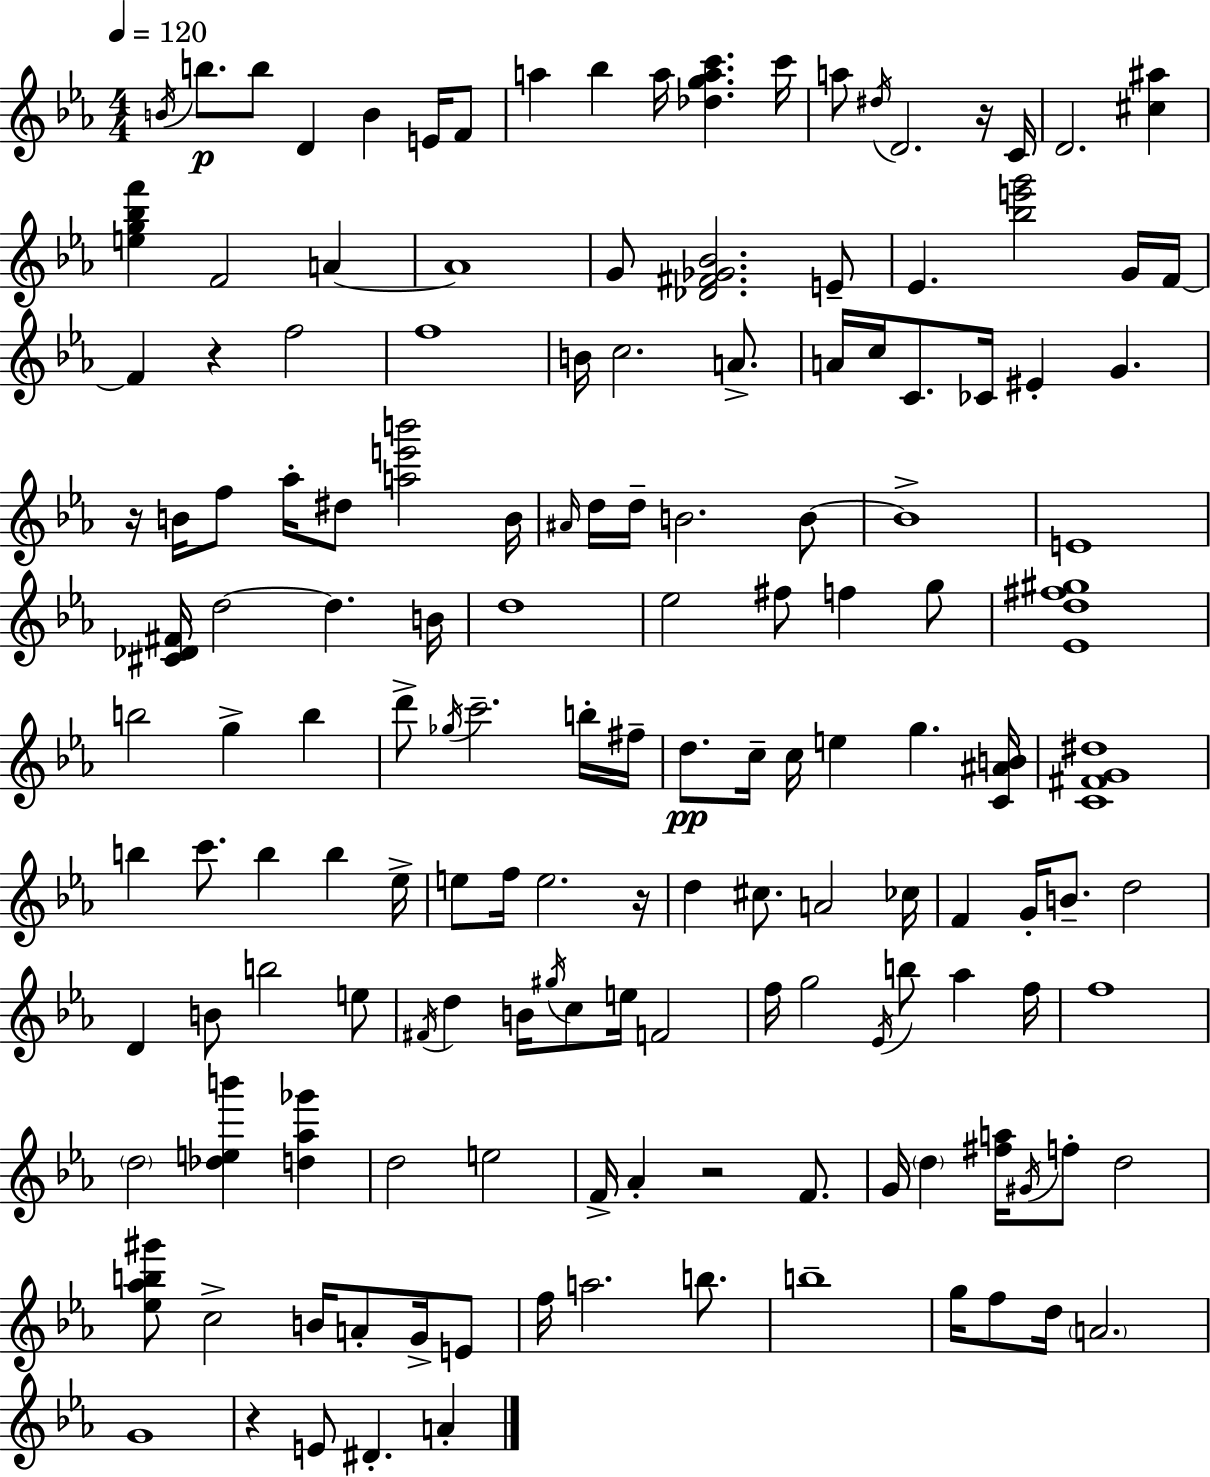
{B4/s} B5/e. B5/e D4/q B4/q E4/s F4/e A5/q Bb5/q A5/s [Db5,G5,A5,C6]/q. C6/s A5/e {D#5/s} D4/h. R/s C4/s D4/h. [C#5,A#5]/q [E5,G5,Bb5,F6]/q F4/h A4/q A4/w G4/e [Db4,F#4,Gb4,Bb4]/h. E4/e Eb4/q. [Bb5,E6,G6]/h G4/s F4/s F4/q R/q F5/h F5/w B4/s C5/h. A4/e. A4/s C5/s C4/e. Cb4/s E#4/q G4/q. R/s B4/s F5/e Ab5/s D#5/e [A5,E6,B6]/h B4/s {A#4/s} D5/s D5/s B4/h. B4/e B4/w E4/w [C#4,Db4,F#4]/s D5/h D5/q. B4/s D5/w Eb5/h F#5/e F5/q G5/e [Eb4,D5,F#5,G#5]/w B5/h G5/q B5/q D6/e {Gb5/s} C6/h. B5/s F#5/s D5/e. C5/s C5/s E5/q G5/q. [C4,A#4,B4]/s [C4,F#4,G4,D#5]/w B5/q C6/e. B5/q B5/q Eb5/s E5/e F5/s E5/h. R/s D5/q C#5/e. A4/h Cb5/s F4/q G4/s B4/e. D5/h D4/q B4/e B5/h E5/e {F#4/s} D5/q B4/s {G#5/s} C5/e E5/s F4/h F5/s G5/h {Eb4/s} B5/e Ab5/q F5/s F5/w D5/h [Db5,E5,B6]/q [D5,Ab5,Gb6]/q D5/h E5/h F4/s Ab4/q R/h F4/e. G4/s D5/q [F#5,A5]/s {G#4/s} F5/e D5/h [Eb5,Ab5,B5,G#6]/e C5/h B4/s A4/e G4/s E4/e F5/s A5/h. B5/e. B5/w G5/s F5/e D5/s A4/h. G4/w R/q E4/e D#4/q. A4/q